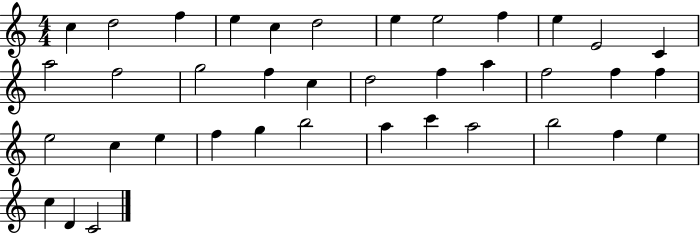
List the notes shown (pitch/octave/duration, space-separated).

C5/q D5/h F5/q E5/q C5/q D5/h E5/q E5/h F5/q E5/q E4/h C4/q A5/h F5/h G5/h F5/q C5/q D5/h F5/q A5/q F5/h F5/q F5/q E5/h C5/q E5/q F5/q G5/q B5/h A5/q C6/q A5/h B5/h F5/q E5/q C5/q D4/q C4/h